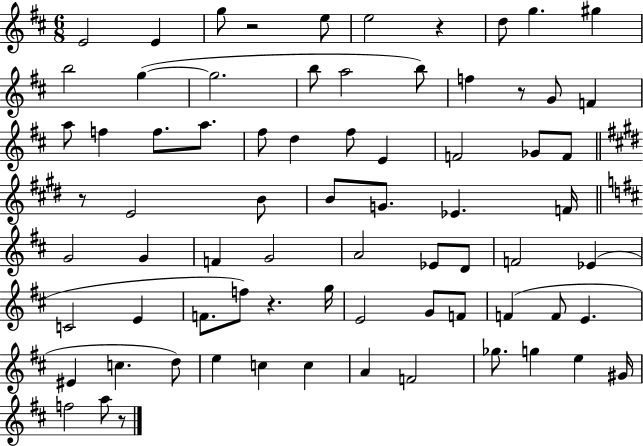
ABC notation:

X:1
T:
M:6/8
L:1/8
K:D
E4 E2 | g z4 e | e4 z2 | d g3 ^g2 |
b4 (g2- | g6 | b a4 b) | =f2 z G =F2 |
a =f2 =f3/2 a3/2 | f d2 f E2 | =F4 _G =F ||
K:E
z E4 B | B =G3/2 _E3 =F/2 ||
K:D
G4 G2 | =F2 G4 | A4 _E D | =F4 (_E2 |
=C4 E2 | =F3/2 =f) z3 g/2 | E4 G =F | (=F2 =F E3 |
^E2 =c3 d) | e2 =c2 =c2 | A2 =F4 | _g3/2 =g2 e2 ^G/2 |
=f4 a z |]